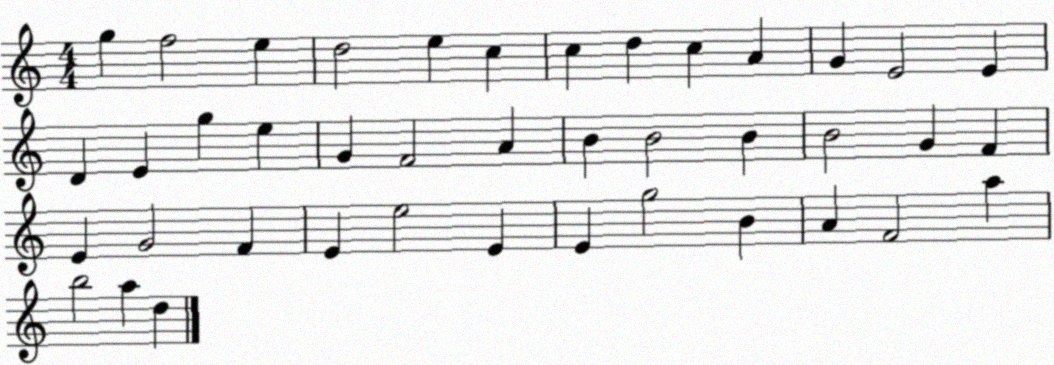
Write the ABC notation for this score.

X:1
T:
M:4/4
L:1/8
K:C
g2 f4 e2 | d4 e2 c2 | c2 d2 c2 A2 | G2 E4 E2 |
D2 E2 g2 e2 | G2 F4 A2 | B2 B4 B2 | B4 G2 F2 |
E2 G4 F2 | E2 e4 E2 | E2 g4 B2 | A2 F4 a2 |
b4 a2 d2 |]